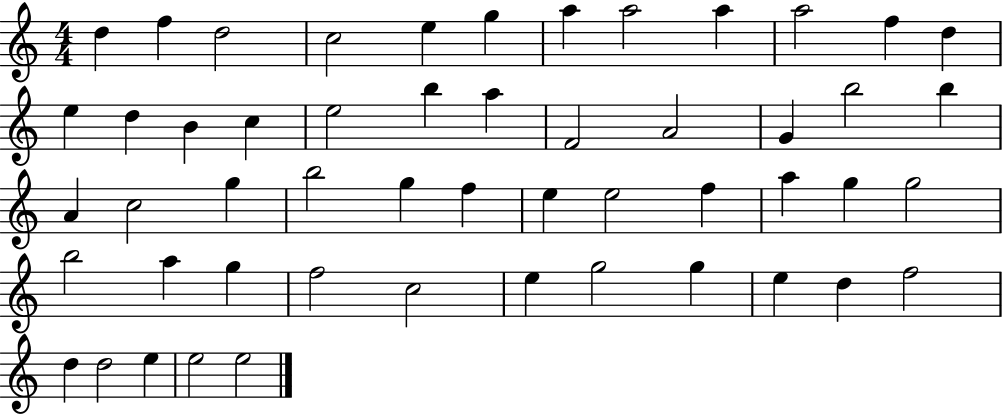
X:1
T:
M:4/4
L:1/8
K:C
d2 f2 d4 | c4 e2 g2 | a2 a4 a2 | a4 f2 d2 |
e2 d2 B2 c2 | e4 b2 a2 | F4 A4 | G2 b4 b2 |
A2 c4 g2 | b4 g2 f2 | e2 e4 f2 | a2 g2 g4 |
b4 a2 g2 | f4 c4 | e2 g4 g2 | e2 d2 f4 |
d2 d4 e2 | e4 e4 |]